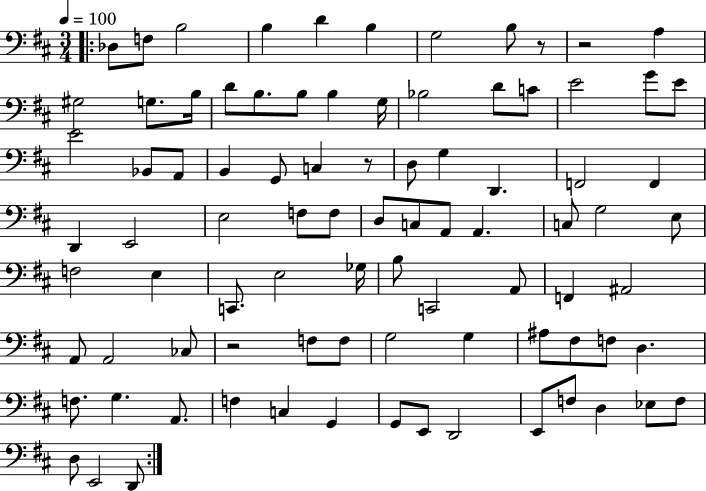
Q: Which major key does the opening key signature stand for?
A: D major